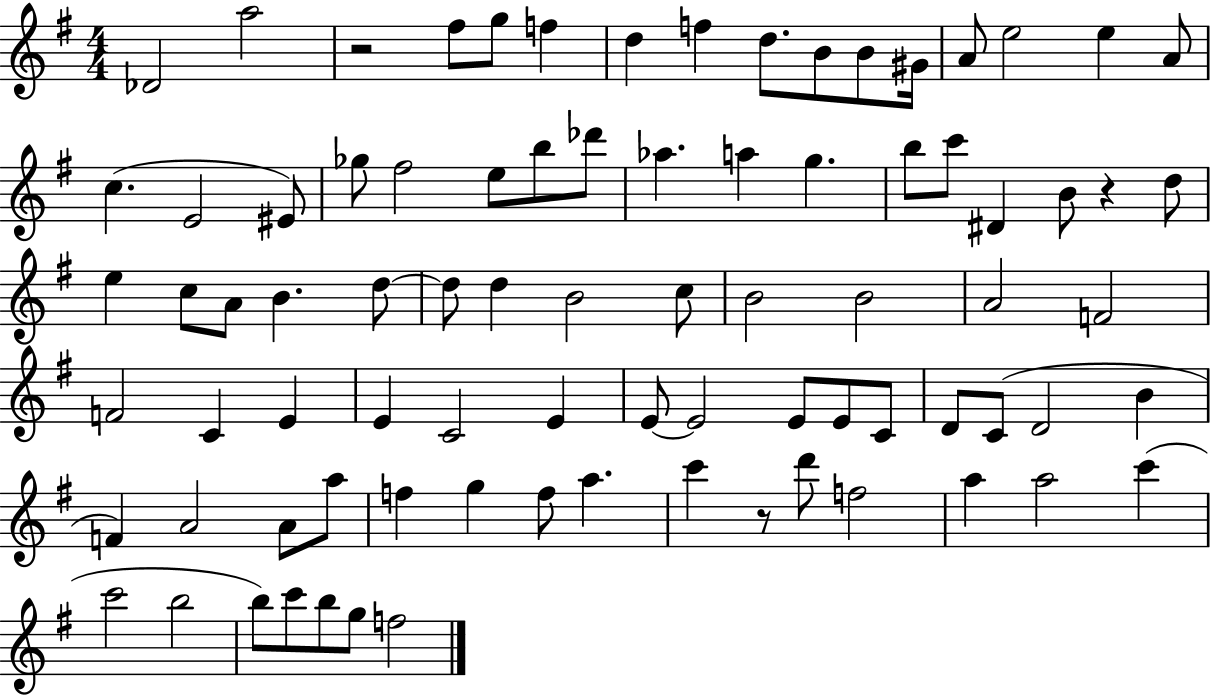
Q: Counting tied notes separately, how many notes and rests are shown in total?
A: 83